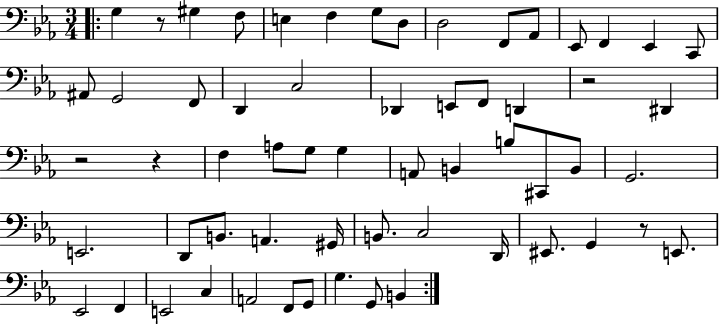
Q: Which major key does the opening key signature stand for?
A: Eb major